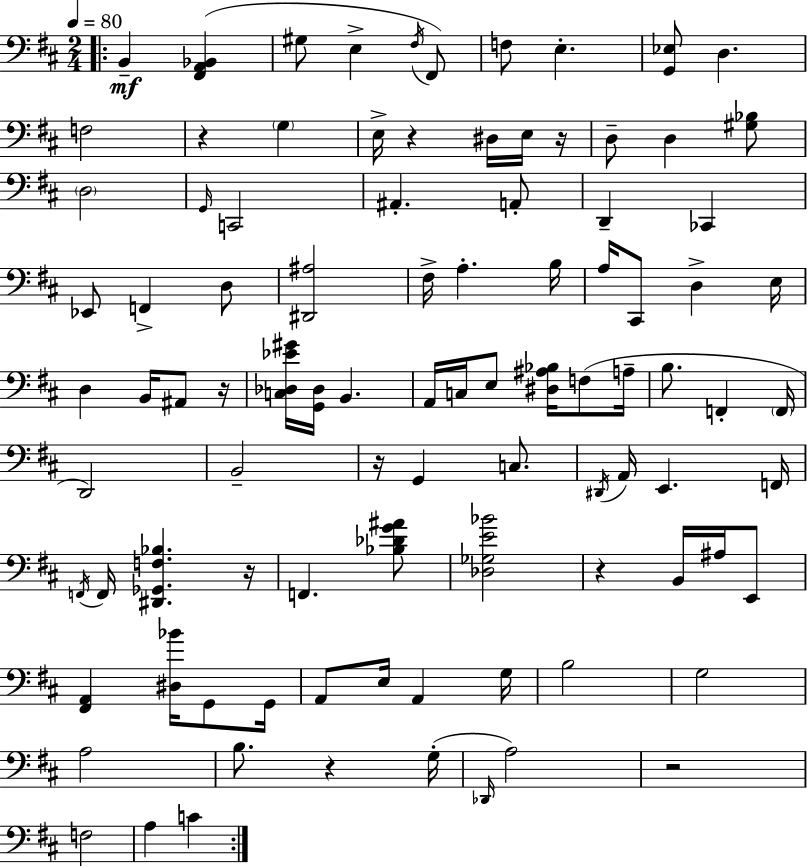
X:1
T:
M:2/4
L:1/8
Q:1/4=80
K:D clef=bass
|: !mf!!tenuto!B,,2 ([F,,A,,_B,,]2 | ^G, !accent!E,2 {/F,/2} F,,) | =F, .E,3 | [G,,_E,] D,3 |
=F,4 | z2 G,2 | !accent!E,/2 z2 ^D,/2 E,/2 z/2 | !tenuto!D, D,2 [^G,_B,] |
D,4 | {G,,/2} =C,,4 | .^A,,3 .=A,, | !tenuto!D,,2 _C,,2 |
_E,, !accent!=F,,2 D, | [^D,,^A,]4 | !accent!F,/2 .A,3 B,/2 | A,/2 C,, !accent!D,2 E,/2 |
D,2 B,,/2 ^A,, z/2 | [=C,_D,_E^G]/2 [=G,,_D,]/2 B,,3 | A,,/2 =C,/2 E, [^D,^A,_B,]/2 (=F, !tenuto!=A,/2 | B,3/2 .=F,,2 =F,,/2 |
D,,4) | !tenuto!B,,4 | z/2 G,,2 =C,3/2 | {/^D,,/2} A,,/2 E,,3 =F,,/2 |
{/=F,,/2} =F,,/2 [^D,,_G,,=F,_B,]3 z/2 | =F,,3 [_B,_DG^A] | [_D,_G,E_B]4 | z2 B,,/2 ^A,/2 E,, |
[F,,A,,]2 [^D,_B]/2 G,, G,,/2 | A,, E,/2 A,,2 G,/2 | B,4 | G,4 |
A,4 | B,3/2 z2 (.G,/2 | {_D,,/2} A,4) | z4 |
=F,4 | A,2 =C2 :|